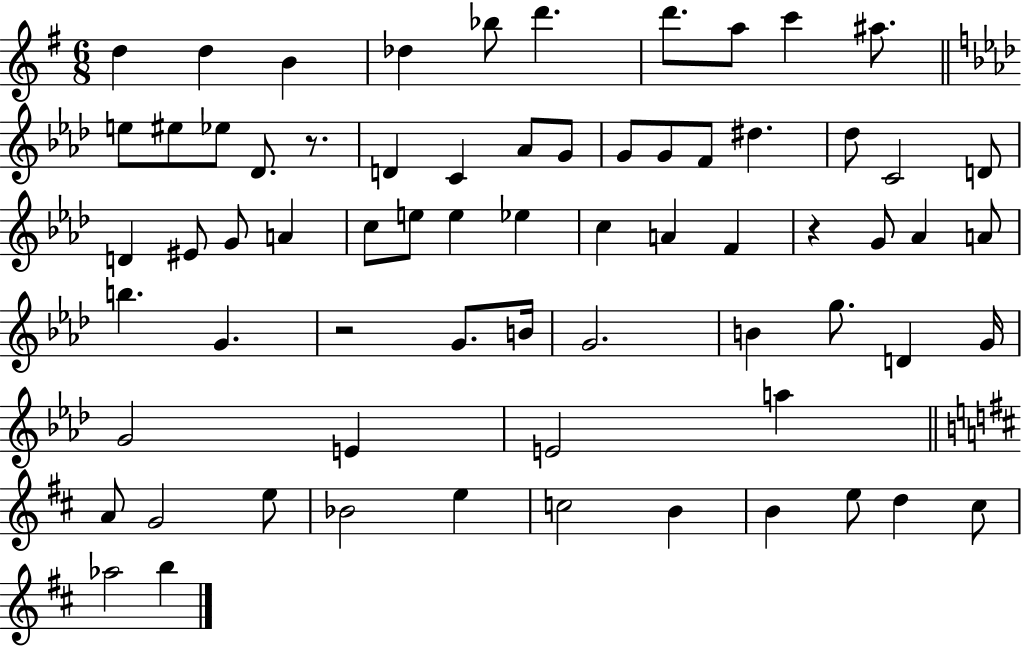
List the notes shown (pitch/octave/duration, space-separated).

D5/q D5/q B4/q Db5/q Bb5/e D6/q. D6/e. A5/e C6/q A#5/e. E5/e E#5/e Eb5/e Db4/e. R/e. D4/q C4/q Ab4/e G4/e G4/e G4/e F4/e D#5/q. Db5/e C4/h D4/e D4/q E#4/e G4/e A4/q C5/e E5/e E5/q Eb5/q C5/q A4/q F4/q R/q G4/e Ab4/q A4/e B5/q. G4/q. R/h G4/e. B4/s G4/h. B4/q G5/e. D4/q G4/s G4/h E4/q E4/h A5/q A4/e G4/h E5/e Bb4/h E5/q C5/h B4/q B4/q E5/e D5/q C#5/e Ab5/h B5/q